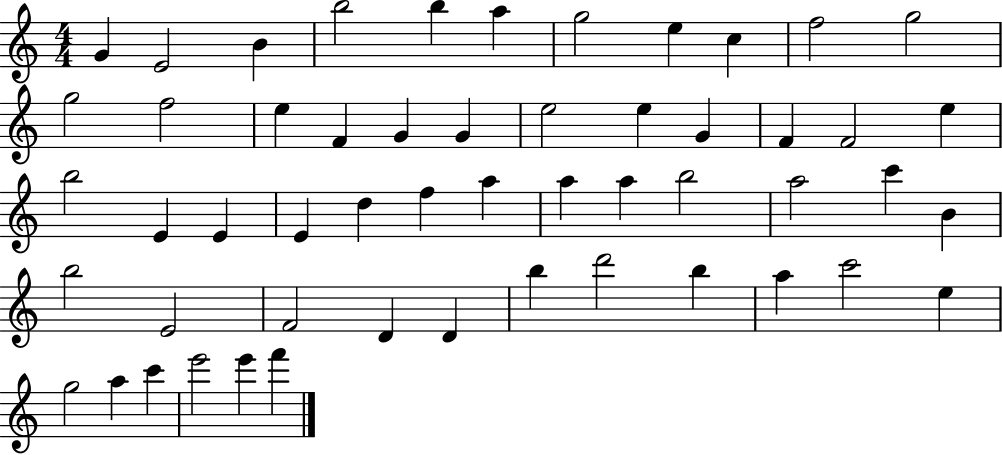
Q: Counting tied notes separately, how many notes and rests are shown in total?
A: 53